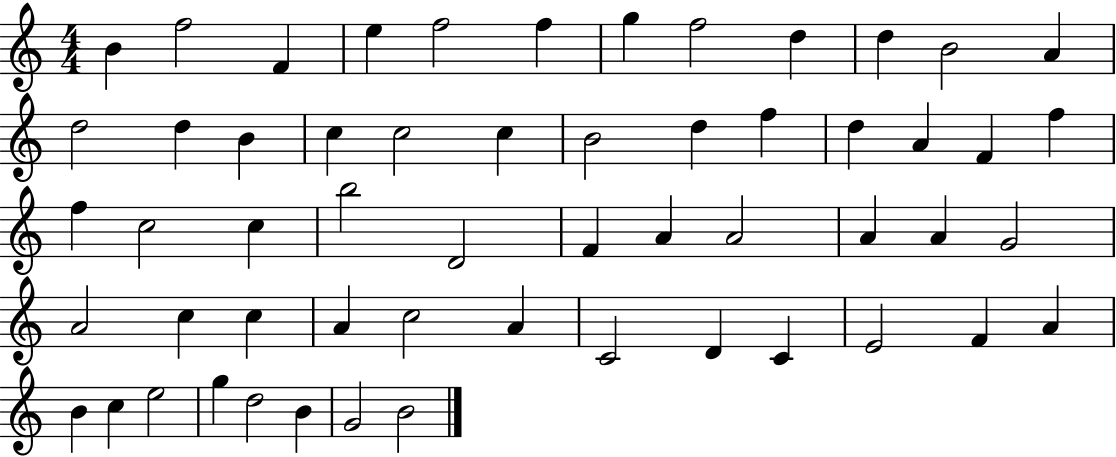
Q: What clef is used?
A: treble